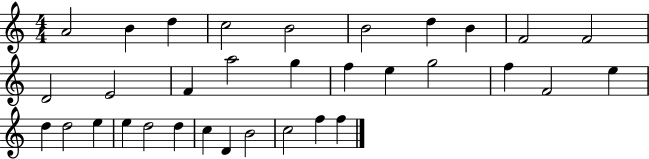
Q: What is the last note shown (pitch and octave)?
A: F5